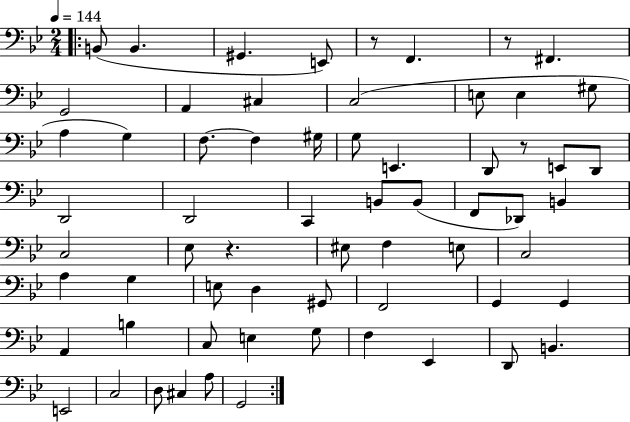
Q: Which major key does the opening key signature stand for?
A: Bb major